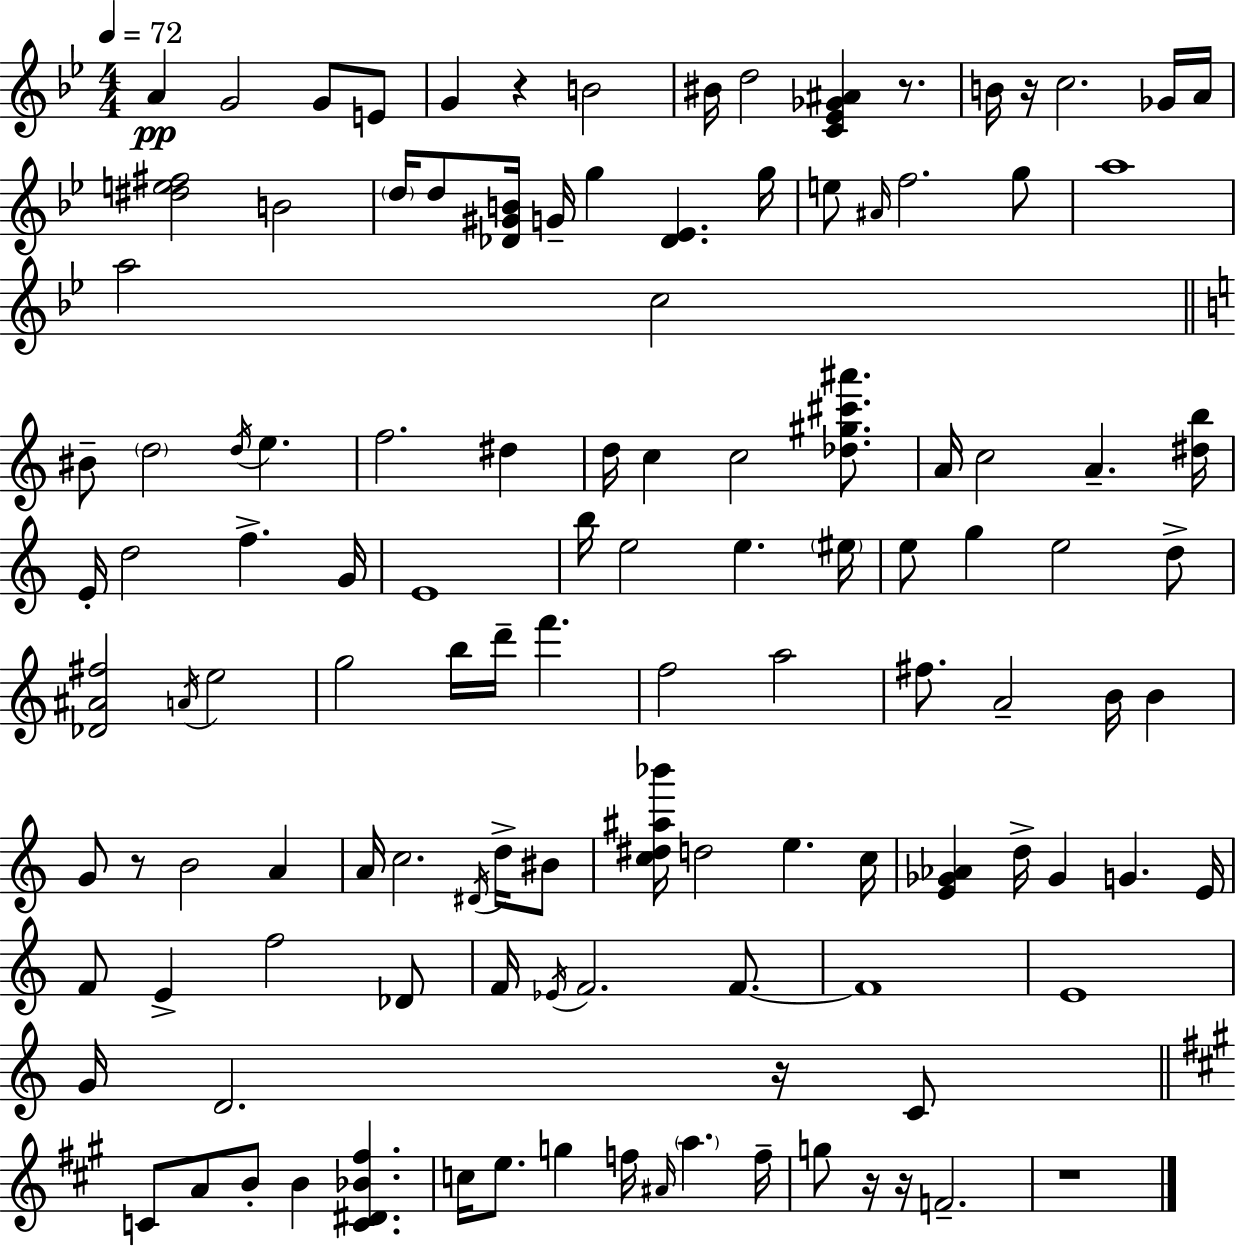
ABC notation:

X:1
T:
M:4/4
L:1/8
Q:1/4=72
K:Gm
!pp!A2 G4 G =E | G2 z2 =B4 | ^B/2 d4 [CE_G^A]2 z3/2 | =B/2 z/2 c6 _G/2 A/2 |
[^d=e^f]4 =B4 | d/2 d [_D^G=B]/2 !tenuto!=G/2 =g2 [_DE]3 =g/2 | =e {^A/2} f6 g | a8 |
a4 c4 ||
K:Am
!tenuto!^B d4 {/d/2} e3 | f6 ^d2 | d/2 c2 c4 [_d^g^c'^a']3/2 | A/2 c4 !tenuto!A3 [^db]/2 |
.E/2 d4 !accent!f3 G/2 | E8 | b/2 e4 e3 ^e/2 | e g2 e4 !accent!d |
[_D^A^f]4 {/=A/2} e4 | g4 b/2 !tenuto!d'/2 f'3 | f4 a4 | ^f3/2 !tenuto!A4 B/2 B2 |
G z B4 A2 | A/2 c6 {/^D/2} !accent!=d/2 ^B | [c^d^a_b']/2 =d4 e3 c/2 | [E_G_A]2 !accent!d/2 _G2 =G3 E/2 |
F !accent!E2 f4 _D | F/2 {/_E/2} F6 F3/2- | F8 | E8 |
G/2 D6 z/2 C ||
K:A
=C A .B B2 [=C^D_Bf]3 | =c/2 e3/2 =g2 =f/2 {^A/2} =a3 !tenuto!=f/2 | =g z/2 z/2 !tenuto!=F6 | z8 |]